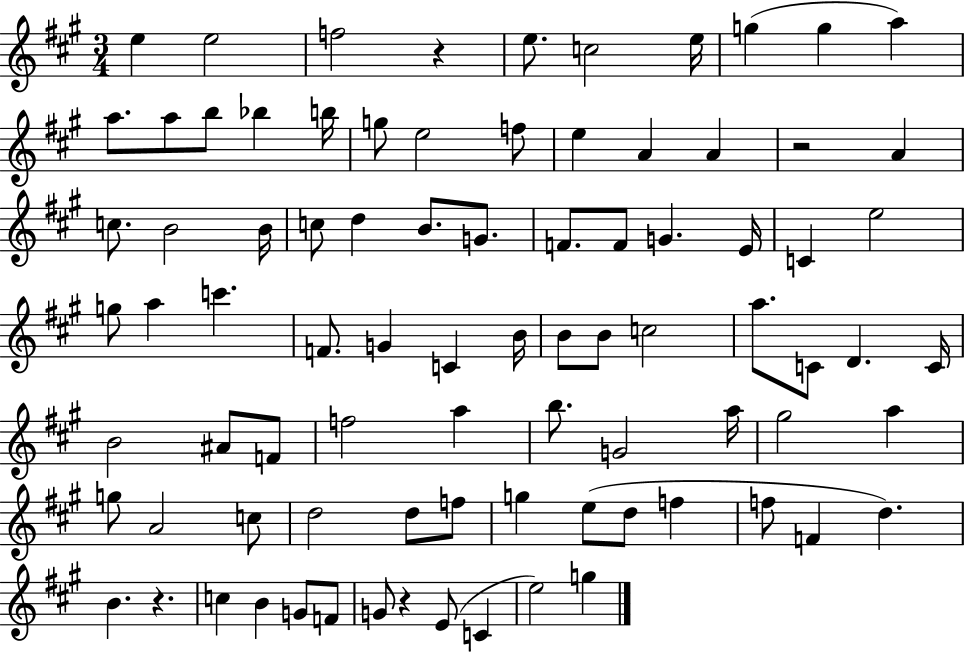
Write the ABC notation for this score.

X:1
T:
M:3/4
L:1/8
K:A
e2 e4 | =f4 z2 | e3/2 =c4 e/2 | (=g2 =g2 a2) |
a3/2 a b _b2 =b/2 | =g e4 =f | e2 A2 A2 | z4 A2 |
=c3/2 B4 B/2 | =c d2 B3/2 =G3/2 | =F3/2 =F =G3 E/2 | =C2 e4 |
=g a2 =c'3 | =F3/2 =G2 =C2 B/2 | B B =c4 | a3/2 =C D3 =C/2 |
B4 ^A =F | =f4 a2 | b3/2 =G4 a/2 | g4 a2 |
=g A4 =c | d4 d =f | =g2 (e d =f2 | =f =F2 d3) |
B3 z3 | =c2 B2 =G =F | =G z2 (E =C2 | e4) =g2 |]